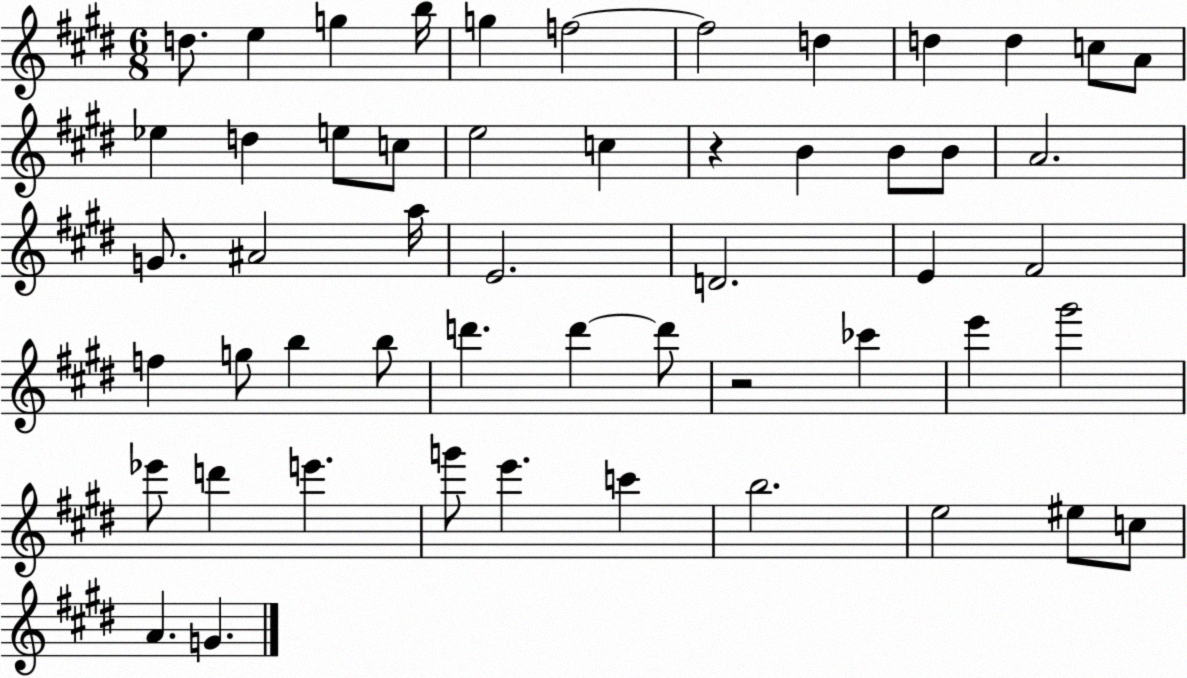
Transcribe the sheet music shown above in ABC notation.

X:1
T:
M:6/8
L:1/8
K:E
=d3/2 e2 =g2 b/2 | =g2 =f4- | =f4 =d2 | =d2 =d2 =c A |
_e2 =d2 =e =c | e4 =c2 | z2 B2 B B | A6 |
=G3/2 ^A4 =a/2 | E6 | =D6 | E2 F4 |
=f2 =g b2 b | =d'3 =d'2- =d' | z4 _c'2 | e'2 g'4 |
_e' =d'2 =e'3 | =g' e'3 =c'2 | b6 | e4 ^e =c |
A3 =G3 |]